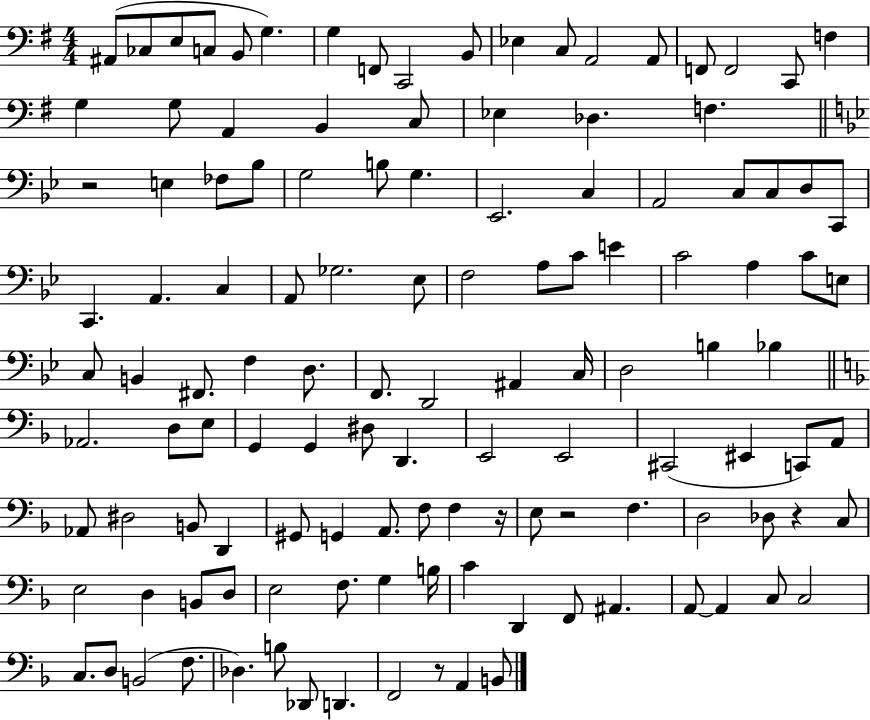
{
  \clef bass
  \numericTimeSignature
  \time 4/4
  \key g \major
  ais,8( ces8 e8 c8 b,8 g4.) | g4 f,8 c,2 b,8 | ees4 c8 a,2 a,8 | f,8 f,2 c,8 f4 | \break g4 g8 a,4 b,4 c8 | ees4 des4. f4. | \bar "||" \break \key bes \major r2 e4 fes8 bes8 | g2 b8 g4. | ees,2. c4 | a,2 c8 c8 d8 c,8 | \break c,4. a,4. c4 | a,8 ges2. ees8 | f2 a8 c'8 e'4 | c'2 a4 c'8 e8 | \break c8 b,4 fis,8. f4 d8. | f,8. d,2 ais,4 c16 | d2 b4 bes4 | \bar "||" \break \key f \major aes,2. d8 e8 | g,4 g,4 dis8 d,4. | e,2 e,2 | cis,2( eis,4 c,8) a,8 | \break aes,8 dis2 b,8 d,4 | gis,8 g,4 a,8. f8 f4 r16 | e8 r2 f4. | d2 des8 r4 c8 | \break e2 d4 b,8 d8 | e2 f8. g4 b16 | c'4 d,4 f,8 ais,4. | a,8~ a,4 c8 c2 | \break c8. d8 b,2( f8. | des4.) b8 des,8 d,4. | f,2 r8 a,4 b,8 | \bar "|."
}